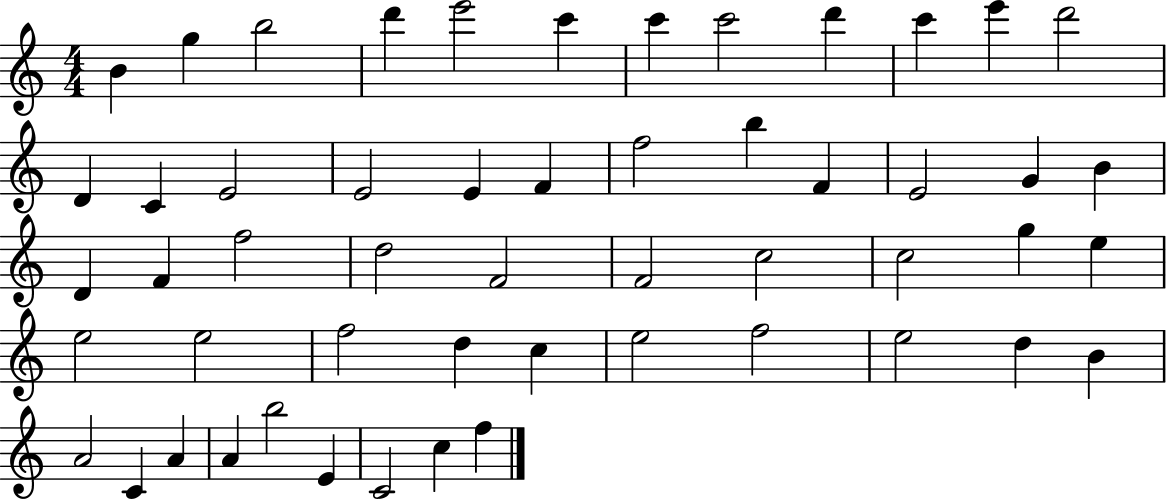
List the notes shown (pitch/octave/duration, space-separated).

B4/q G5/q B5/h D6/q E6/h C6/q C6/q C6/h D6/q C6/q E6/q D6/h D4/q C4/q E4/h E4/h E4/q F4/q F5/h B5/q F4/q E4/h G4/q B4/q D4/q F4/q F5/h D5/h F4/h F4/h C5/h C5/h G5/q E5/q E5/h E5/h F5/h D5/q C5/q E5/h F5/h E5/h D5/q B4/q A4/h C4/q A4/q A4/q B5/h E4/q C4/h C5/q F5/q